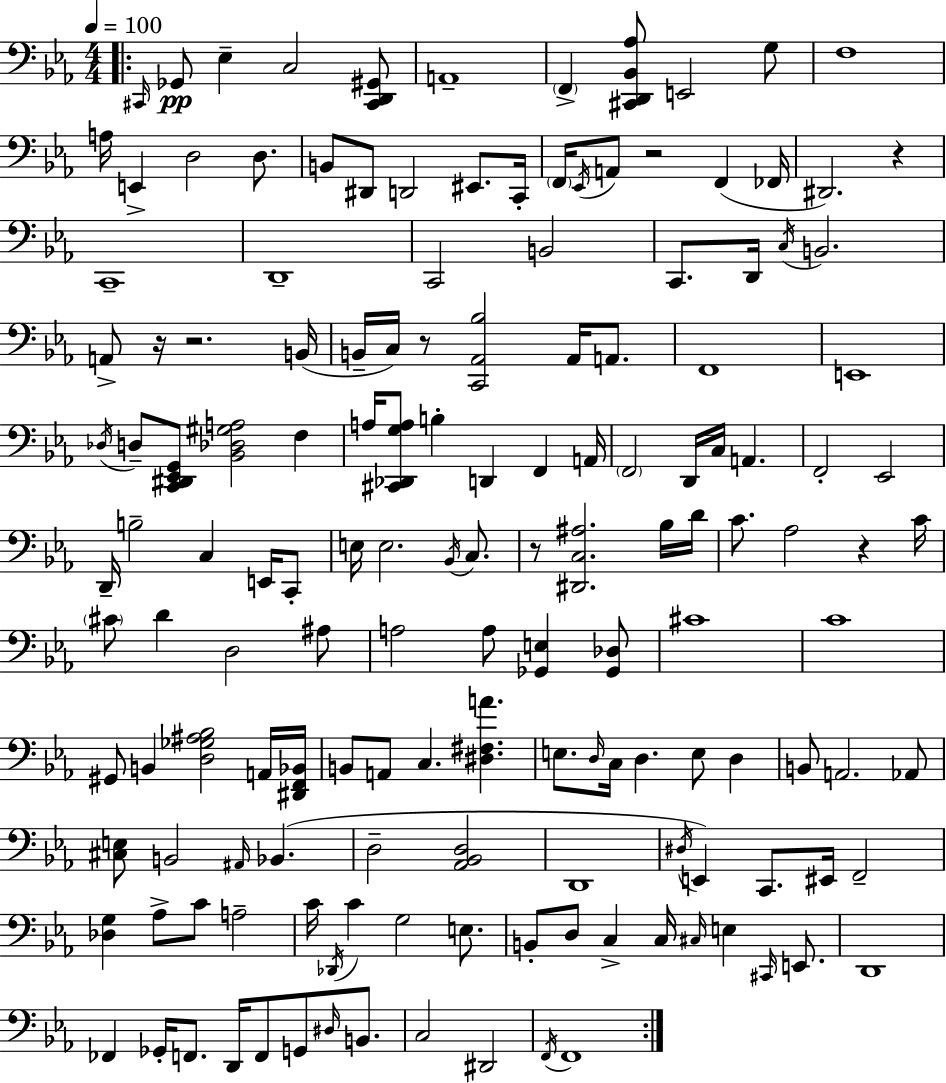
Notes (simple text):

{C#2/s} Gb2/e Eb3/q C3/h [C#2,D2,G#2]/e A2/w F2/q [C#2,D2,Bb2,Ab3]/e E2/h G3/e F3/w A3/s E2/q D3/h D3/e. B2/e D#2/e D2/h E#2/e. C2/s F2/s {Eb2/s} A2/e R/h F2/q Fb2/s D#2/h. R/q C2/w D2/w C2/h B2/h C2/e. D2/s {C3/s} B2/h. A2/e R/s R/h. B2/s B2/s C3/s R/e [C2,Ab2,Bb3]/h Ab2/s A2/e. F2/w E2/w {Db3/s} D3/e [C2,D#2,Eb2,G2]/e [Bb2,Db3,G#3,A3]/h F3/q A3/s [C#2,Db2,G3,A3]/e B3/q D2/q F2/q A2/s F2/h D2/s C3/s A2/q. F2/h Eb2/h D2/s B3/h C3/q E2/s C2/e E3/s E3/h. {Bb2/s} C3/e. R/e [D#2,C3,A#3]/h. Bb3/s D4/s C4/e. Ab3/h R/q C4/s C#4/e D4/q D3/h A#3/e A3/h A3/e [Gb2,E3]/q [Gb2,Db3]/e C#4/w C4/w G#2/e B2/q [D3,Gb3,A#3,Bb3]/h A2/s [D#2,F2,Bb2]/s B2/e A2/e C3/q. [D#3,F#3,A4]/q. E3/e. {D3/s} C3/s D3/q. E3/e D3/q B2/e A2/h. Ab2/e [C#3,E3]/e B2/h {A#2/s} Bb2/q. D3/h [Ab2,Bb2,D3]/h D2/w {D#3/s} E2/q C2/e. E#2/s F2/h [Db3,G3]/q Ab3/e C4/e A3/h C4/s {Db2/s} C4/q G3/h E3/e. B2/e D3/e C3/q C3/s {C#3/s} E3/q {C#2/s} E2/e. D2/w Fb2/q Gb2/s F2/e. D2/s F2/e G2/e {D#3/s} B2/e. C3/h D#2/h {F2/s} F2/w